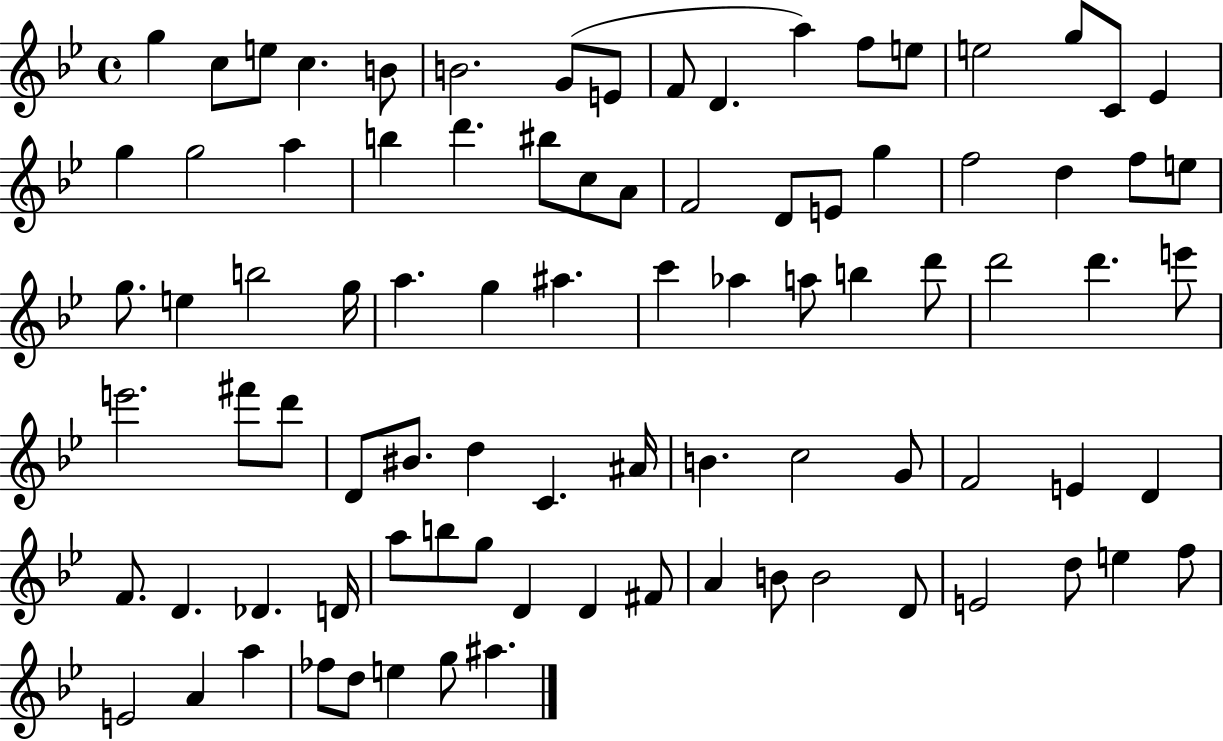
{
  \clef treble
  \time 4/4
  \defaultTimeSignature
  \key bes \major
  g''4 c''8 e''8 c''4. b'8 | b'2. g'8( e'8 | f'8 d'4. a''4) f''8 e''8 | e''2 g''8 c'8 ees'4 | \break g''4 g''2 a''4 | b''4 d'''4. bis''8 c''8 a'8 | f'2 d'8 e'8 g''4 | f''2 d''4 f''8 e''8 | \break g''8. e''4 b''2 g''16 | a''4. g''4 ais''4. | c'''4 aes''4 a''8 b''4 d'''8 | d'''2 d'''4. e'''8 | \break e'''2. fis'''8 d'''8 | d'8 bis'8. d''4 c'4. ais'16 | b'4. c''2 g'8 | f'2 e'4 d'4 | \break f'8. d'4. des'4. d'16 | a''8 b''8 g''8 d'4 d'4 fis'8 | a'4 b'8 b'2 d'8 | e'2 d''8 e''4 f''8 | \break e'2 a'4 a''4 | fes''8 d''8 e''4 g''8 ais''4. | \bar "|."
}